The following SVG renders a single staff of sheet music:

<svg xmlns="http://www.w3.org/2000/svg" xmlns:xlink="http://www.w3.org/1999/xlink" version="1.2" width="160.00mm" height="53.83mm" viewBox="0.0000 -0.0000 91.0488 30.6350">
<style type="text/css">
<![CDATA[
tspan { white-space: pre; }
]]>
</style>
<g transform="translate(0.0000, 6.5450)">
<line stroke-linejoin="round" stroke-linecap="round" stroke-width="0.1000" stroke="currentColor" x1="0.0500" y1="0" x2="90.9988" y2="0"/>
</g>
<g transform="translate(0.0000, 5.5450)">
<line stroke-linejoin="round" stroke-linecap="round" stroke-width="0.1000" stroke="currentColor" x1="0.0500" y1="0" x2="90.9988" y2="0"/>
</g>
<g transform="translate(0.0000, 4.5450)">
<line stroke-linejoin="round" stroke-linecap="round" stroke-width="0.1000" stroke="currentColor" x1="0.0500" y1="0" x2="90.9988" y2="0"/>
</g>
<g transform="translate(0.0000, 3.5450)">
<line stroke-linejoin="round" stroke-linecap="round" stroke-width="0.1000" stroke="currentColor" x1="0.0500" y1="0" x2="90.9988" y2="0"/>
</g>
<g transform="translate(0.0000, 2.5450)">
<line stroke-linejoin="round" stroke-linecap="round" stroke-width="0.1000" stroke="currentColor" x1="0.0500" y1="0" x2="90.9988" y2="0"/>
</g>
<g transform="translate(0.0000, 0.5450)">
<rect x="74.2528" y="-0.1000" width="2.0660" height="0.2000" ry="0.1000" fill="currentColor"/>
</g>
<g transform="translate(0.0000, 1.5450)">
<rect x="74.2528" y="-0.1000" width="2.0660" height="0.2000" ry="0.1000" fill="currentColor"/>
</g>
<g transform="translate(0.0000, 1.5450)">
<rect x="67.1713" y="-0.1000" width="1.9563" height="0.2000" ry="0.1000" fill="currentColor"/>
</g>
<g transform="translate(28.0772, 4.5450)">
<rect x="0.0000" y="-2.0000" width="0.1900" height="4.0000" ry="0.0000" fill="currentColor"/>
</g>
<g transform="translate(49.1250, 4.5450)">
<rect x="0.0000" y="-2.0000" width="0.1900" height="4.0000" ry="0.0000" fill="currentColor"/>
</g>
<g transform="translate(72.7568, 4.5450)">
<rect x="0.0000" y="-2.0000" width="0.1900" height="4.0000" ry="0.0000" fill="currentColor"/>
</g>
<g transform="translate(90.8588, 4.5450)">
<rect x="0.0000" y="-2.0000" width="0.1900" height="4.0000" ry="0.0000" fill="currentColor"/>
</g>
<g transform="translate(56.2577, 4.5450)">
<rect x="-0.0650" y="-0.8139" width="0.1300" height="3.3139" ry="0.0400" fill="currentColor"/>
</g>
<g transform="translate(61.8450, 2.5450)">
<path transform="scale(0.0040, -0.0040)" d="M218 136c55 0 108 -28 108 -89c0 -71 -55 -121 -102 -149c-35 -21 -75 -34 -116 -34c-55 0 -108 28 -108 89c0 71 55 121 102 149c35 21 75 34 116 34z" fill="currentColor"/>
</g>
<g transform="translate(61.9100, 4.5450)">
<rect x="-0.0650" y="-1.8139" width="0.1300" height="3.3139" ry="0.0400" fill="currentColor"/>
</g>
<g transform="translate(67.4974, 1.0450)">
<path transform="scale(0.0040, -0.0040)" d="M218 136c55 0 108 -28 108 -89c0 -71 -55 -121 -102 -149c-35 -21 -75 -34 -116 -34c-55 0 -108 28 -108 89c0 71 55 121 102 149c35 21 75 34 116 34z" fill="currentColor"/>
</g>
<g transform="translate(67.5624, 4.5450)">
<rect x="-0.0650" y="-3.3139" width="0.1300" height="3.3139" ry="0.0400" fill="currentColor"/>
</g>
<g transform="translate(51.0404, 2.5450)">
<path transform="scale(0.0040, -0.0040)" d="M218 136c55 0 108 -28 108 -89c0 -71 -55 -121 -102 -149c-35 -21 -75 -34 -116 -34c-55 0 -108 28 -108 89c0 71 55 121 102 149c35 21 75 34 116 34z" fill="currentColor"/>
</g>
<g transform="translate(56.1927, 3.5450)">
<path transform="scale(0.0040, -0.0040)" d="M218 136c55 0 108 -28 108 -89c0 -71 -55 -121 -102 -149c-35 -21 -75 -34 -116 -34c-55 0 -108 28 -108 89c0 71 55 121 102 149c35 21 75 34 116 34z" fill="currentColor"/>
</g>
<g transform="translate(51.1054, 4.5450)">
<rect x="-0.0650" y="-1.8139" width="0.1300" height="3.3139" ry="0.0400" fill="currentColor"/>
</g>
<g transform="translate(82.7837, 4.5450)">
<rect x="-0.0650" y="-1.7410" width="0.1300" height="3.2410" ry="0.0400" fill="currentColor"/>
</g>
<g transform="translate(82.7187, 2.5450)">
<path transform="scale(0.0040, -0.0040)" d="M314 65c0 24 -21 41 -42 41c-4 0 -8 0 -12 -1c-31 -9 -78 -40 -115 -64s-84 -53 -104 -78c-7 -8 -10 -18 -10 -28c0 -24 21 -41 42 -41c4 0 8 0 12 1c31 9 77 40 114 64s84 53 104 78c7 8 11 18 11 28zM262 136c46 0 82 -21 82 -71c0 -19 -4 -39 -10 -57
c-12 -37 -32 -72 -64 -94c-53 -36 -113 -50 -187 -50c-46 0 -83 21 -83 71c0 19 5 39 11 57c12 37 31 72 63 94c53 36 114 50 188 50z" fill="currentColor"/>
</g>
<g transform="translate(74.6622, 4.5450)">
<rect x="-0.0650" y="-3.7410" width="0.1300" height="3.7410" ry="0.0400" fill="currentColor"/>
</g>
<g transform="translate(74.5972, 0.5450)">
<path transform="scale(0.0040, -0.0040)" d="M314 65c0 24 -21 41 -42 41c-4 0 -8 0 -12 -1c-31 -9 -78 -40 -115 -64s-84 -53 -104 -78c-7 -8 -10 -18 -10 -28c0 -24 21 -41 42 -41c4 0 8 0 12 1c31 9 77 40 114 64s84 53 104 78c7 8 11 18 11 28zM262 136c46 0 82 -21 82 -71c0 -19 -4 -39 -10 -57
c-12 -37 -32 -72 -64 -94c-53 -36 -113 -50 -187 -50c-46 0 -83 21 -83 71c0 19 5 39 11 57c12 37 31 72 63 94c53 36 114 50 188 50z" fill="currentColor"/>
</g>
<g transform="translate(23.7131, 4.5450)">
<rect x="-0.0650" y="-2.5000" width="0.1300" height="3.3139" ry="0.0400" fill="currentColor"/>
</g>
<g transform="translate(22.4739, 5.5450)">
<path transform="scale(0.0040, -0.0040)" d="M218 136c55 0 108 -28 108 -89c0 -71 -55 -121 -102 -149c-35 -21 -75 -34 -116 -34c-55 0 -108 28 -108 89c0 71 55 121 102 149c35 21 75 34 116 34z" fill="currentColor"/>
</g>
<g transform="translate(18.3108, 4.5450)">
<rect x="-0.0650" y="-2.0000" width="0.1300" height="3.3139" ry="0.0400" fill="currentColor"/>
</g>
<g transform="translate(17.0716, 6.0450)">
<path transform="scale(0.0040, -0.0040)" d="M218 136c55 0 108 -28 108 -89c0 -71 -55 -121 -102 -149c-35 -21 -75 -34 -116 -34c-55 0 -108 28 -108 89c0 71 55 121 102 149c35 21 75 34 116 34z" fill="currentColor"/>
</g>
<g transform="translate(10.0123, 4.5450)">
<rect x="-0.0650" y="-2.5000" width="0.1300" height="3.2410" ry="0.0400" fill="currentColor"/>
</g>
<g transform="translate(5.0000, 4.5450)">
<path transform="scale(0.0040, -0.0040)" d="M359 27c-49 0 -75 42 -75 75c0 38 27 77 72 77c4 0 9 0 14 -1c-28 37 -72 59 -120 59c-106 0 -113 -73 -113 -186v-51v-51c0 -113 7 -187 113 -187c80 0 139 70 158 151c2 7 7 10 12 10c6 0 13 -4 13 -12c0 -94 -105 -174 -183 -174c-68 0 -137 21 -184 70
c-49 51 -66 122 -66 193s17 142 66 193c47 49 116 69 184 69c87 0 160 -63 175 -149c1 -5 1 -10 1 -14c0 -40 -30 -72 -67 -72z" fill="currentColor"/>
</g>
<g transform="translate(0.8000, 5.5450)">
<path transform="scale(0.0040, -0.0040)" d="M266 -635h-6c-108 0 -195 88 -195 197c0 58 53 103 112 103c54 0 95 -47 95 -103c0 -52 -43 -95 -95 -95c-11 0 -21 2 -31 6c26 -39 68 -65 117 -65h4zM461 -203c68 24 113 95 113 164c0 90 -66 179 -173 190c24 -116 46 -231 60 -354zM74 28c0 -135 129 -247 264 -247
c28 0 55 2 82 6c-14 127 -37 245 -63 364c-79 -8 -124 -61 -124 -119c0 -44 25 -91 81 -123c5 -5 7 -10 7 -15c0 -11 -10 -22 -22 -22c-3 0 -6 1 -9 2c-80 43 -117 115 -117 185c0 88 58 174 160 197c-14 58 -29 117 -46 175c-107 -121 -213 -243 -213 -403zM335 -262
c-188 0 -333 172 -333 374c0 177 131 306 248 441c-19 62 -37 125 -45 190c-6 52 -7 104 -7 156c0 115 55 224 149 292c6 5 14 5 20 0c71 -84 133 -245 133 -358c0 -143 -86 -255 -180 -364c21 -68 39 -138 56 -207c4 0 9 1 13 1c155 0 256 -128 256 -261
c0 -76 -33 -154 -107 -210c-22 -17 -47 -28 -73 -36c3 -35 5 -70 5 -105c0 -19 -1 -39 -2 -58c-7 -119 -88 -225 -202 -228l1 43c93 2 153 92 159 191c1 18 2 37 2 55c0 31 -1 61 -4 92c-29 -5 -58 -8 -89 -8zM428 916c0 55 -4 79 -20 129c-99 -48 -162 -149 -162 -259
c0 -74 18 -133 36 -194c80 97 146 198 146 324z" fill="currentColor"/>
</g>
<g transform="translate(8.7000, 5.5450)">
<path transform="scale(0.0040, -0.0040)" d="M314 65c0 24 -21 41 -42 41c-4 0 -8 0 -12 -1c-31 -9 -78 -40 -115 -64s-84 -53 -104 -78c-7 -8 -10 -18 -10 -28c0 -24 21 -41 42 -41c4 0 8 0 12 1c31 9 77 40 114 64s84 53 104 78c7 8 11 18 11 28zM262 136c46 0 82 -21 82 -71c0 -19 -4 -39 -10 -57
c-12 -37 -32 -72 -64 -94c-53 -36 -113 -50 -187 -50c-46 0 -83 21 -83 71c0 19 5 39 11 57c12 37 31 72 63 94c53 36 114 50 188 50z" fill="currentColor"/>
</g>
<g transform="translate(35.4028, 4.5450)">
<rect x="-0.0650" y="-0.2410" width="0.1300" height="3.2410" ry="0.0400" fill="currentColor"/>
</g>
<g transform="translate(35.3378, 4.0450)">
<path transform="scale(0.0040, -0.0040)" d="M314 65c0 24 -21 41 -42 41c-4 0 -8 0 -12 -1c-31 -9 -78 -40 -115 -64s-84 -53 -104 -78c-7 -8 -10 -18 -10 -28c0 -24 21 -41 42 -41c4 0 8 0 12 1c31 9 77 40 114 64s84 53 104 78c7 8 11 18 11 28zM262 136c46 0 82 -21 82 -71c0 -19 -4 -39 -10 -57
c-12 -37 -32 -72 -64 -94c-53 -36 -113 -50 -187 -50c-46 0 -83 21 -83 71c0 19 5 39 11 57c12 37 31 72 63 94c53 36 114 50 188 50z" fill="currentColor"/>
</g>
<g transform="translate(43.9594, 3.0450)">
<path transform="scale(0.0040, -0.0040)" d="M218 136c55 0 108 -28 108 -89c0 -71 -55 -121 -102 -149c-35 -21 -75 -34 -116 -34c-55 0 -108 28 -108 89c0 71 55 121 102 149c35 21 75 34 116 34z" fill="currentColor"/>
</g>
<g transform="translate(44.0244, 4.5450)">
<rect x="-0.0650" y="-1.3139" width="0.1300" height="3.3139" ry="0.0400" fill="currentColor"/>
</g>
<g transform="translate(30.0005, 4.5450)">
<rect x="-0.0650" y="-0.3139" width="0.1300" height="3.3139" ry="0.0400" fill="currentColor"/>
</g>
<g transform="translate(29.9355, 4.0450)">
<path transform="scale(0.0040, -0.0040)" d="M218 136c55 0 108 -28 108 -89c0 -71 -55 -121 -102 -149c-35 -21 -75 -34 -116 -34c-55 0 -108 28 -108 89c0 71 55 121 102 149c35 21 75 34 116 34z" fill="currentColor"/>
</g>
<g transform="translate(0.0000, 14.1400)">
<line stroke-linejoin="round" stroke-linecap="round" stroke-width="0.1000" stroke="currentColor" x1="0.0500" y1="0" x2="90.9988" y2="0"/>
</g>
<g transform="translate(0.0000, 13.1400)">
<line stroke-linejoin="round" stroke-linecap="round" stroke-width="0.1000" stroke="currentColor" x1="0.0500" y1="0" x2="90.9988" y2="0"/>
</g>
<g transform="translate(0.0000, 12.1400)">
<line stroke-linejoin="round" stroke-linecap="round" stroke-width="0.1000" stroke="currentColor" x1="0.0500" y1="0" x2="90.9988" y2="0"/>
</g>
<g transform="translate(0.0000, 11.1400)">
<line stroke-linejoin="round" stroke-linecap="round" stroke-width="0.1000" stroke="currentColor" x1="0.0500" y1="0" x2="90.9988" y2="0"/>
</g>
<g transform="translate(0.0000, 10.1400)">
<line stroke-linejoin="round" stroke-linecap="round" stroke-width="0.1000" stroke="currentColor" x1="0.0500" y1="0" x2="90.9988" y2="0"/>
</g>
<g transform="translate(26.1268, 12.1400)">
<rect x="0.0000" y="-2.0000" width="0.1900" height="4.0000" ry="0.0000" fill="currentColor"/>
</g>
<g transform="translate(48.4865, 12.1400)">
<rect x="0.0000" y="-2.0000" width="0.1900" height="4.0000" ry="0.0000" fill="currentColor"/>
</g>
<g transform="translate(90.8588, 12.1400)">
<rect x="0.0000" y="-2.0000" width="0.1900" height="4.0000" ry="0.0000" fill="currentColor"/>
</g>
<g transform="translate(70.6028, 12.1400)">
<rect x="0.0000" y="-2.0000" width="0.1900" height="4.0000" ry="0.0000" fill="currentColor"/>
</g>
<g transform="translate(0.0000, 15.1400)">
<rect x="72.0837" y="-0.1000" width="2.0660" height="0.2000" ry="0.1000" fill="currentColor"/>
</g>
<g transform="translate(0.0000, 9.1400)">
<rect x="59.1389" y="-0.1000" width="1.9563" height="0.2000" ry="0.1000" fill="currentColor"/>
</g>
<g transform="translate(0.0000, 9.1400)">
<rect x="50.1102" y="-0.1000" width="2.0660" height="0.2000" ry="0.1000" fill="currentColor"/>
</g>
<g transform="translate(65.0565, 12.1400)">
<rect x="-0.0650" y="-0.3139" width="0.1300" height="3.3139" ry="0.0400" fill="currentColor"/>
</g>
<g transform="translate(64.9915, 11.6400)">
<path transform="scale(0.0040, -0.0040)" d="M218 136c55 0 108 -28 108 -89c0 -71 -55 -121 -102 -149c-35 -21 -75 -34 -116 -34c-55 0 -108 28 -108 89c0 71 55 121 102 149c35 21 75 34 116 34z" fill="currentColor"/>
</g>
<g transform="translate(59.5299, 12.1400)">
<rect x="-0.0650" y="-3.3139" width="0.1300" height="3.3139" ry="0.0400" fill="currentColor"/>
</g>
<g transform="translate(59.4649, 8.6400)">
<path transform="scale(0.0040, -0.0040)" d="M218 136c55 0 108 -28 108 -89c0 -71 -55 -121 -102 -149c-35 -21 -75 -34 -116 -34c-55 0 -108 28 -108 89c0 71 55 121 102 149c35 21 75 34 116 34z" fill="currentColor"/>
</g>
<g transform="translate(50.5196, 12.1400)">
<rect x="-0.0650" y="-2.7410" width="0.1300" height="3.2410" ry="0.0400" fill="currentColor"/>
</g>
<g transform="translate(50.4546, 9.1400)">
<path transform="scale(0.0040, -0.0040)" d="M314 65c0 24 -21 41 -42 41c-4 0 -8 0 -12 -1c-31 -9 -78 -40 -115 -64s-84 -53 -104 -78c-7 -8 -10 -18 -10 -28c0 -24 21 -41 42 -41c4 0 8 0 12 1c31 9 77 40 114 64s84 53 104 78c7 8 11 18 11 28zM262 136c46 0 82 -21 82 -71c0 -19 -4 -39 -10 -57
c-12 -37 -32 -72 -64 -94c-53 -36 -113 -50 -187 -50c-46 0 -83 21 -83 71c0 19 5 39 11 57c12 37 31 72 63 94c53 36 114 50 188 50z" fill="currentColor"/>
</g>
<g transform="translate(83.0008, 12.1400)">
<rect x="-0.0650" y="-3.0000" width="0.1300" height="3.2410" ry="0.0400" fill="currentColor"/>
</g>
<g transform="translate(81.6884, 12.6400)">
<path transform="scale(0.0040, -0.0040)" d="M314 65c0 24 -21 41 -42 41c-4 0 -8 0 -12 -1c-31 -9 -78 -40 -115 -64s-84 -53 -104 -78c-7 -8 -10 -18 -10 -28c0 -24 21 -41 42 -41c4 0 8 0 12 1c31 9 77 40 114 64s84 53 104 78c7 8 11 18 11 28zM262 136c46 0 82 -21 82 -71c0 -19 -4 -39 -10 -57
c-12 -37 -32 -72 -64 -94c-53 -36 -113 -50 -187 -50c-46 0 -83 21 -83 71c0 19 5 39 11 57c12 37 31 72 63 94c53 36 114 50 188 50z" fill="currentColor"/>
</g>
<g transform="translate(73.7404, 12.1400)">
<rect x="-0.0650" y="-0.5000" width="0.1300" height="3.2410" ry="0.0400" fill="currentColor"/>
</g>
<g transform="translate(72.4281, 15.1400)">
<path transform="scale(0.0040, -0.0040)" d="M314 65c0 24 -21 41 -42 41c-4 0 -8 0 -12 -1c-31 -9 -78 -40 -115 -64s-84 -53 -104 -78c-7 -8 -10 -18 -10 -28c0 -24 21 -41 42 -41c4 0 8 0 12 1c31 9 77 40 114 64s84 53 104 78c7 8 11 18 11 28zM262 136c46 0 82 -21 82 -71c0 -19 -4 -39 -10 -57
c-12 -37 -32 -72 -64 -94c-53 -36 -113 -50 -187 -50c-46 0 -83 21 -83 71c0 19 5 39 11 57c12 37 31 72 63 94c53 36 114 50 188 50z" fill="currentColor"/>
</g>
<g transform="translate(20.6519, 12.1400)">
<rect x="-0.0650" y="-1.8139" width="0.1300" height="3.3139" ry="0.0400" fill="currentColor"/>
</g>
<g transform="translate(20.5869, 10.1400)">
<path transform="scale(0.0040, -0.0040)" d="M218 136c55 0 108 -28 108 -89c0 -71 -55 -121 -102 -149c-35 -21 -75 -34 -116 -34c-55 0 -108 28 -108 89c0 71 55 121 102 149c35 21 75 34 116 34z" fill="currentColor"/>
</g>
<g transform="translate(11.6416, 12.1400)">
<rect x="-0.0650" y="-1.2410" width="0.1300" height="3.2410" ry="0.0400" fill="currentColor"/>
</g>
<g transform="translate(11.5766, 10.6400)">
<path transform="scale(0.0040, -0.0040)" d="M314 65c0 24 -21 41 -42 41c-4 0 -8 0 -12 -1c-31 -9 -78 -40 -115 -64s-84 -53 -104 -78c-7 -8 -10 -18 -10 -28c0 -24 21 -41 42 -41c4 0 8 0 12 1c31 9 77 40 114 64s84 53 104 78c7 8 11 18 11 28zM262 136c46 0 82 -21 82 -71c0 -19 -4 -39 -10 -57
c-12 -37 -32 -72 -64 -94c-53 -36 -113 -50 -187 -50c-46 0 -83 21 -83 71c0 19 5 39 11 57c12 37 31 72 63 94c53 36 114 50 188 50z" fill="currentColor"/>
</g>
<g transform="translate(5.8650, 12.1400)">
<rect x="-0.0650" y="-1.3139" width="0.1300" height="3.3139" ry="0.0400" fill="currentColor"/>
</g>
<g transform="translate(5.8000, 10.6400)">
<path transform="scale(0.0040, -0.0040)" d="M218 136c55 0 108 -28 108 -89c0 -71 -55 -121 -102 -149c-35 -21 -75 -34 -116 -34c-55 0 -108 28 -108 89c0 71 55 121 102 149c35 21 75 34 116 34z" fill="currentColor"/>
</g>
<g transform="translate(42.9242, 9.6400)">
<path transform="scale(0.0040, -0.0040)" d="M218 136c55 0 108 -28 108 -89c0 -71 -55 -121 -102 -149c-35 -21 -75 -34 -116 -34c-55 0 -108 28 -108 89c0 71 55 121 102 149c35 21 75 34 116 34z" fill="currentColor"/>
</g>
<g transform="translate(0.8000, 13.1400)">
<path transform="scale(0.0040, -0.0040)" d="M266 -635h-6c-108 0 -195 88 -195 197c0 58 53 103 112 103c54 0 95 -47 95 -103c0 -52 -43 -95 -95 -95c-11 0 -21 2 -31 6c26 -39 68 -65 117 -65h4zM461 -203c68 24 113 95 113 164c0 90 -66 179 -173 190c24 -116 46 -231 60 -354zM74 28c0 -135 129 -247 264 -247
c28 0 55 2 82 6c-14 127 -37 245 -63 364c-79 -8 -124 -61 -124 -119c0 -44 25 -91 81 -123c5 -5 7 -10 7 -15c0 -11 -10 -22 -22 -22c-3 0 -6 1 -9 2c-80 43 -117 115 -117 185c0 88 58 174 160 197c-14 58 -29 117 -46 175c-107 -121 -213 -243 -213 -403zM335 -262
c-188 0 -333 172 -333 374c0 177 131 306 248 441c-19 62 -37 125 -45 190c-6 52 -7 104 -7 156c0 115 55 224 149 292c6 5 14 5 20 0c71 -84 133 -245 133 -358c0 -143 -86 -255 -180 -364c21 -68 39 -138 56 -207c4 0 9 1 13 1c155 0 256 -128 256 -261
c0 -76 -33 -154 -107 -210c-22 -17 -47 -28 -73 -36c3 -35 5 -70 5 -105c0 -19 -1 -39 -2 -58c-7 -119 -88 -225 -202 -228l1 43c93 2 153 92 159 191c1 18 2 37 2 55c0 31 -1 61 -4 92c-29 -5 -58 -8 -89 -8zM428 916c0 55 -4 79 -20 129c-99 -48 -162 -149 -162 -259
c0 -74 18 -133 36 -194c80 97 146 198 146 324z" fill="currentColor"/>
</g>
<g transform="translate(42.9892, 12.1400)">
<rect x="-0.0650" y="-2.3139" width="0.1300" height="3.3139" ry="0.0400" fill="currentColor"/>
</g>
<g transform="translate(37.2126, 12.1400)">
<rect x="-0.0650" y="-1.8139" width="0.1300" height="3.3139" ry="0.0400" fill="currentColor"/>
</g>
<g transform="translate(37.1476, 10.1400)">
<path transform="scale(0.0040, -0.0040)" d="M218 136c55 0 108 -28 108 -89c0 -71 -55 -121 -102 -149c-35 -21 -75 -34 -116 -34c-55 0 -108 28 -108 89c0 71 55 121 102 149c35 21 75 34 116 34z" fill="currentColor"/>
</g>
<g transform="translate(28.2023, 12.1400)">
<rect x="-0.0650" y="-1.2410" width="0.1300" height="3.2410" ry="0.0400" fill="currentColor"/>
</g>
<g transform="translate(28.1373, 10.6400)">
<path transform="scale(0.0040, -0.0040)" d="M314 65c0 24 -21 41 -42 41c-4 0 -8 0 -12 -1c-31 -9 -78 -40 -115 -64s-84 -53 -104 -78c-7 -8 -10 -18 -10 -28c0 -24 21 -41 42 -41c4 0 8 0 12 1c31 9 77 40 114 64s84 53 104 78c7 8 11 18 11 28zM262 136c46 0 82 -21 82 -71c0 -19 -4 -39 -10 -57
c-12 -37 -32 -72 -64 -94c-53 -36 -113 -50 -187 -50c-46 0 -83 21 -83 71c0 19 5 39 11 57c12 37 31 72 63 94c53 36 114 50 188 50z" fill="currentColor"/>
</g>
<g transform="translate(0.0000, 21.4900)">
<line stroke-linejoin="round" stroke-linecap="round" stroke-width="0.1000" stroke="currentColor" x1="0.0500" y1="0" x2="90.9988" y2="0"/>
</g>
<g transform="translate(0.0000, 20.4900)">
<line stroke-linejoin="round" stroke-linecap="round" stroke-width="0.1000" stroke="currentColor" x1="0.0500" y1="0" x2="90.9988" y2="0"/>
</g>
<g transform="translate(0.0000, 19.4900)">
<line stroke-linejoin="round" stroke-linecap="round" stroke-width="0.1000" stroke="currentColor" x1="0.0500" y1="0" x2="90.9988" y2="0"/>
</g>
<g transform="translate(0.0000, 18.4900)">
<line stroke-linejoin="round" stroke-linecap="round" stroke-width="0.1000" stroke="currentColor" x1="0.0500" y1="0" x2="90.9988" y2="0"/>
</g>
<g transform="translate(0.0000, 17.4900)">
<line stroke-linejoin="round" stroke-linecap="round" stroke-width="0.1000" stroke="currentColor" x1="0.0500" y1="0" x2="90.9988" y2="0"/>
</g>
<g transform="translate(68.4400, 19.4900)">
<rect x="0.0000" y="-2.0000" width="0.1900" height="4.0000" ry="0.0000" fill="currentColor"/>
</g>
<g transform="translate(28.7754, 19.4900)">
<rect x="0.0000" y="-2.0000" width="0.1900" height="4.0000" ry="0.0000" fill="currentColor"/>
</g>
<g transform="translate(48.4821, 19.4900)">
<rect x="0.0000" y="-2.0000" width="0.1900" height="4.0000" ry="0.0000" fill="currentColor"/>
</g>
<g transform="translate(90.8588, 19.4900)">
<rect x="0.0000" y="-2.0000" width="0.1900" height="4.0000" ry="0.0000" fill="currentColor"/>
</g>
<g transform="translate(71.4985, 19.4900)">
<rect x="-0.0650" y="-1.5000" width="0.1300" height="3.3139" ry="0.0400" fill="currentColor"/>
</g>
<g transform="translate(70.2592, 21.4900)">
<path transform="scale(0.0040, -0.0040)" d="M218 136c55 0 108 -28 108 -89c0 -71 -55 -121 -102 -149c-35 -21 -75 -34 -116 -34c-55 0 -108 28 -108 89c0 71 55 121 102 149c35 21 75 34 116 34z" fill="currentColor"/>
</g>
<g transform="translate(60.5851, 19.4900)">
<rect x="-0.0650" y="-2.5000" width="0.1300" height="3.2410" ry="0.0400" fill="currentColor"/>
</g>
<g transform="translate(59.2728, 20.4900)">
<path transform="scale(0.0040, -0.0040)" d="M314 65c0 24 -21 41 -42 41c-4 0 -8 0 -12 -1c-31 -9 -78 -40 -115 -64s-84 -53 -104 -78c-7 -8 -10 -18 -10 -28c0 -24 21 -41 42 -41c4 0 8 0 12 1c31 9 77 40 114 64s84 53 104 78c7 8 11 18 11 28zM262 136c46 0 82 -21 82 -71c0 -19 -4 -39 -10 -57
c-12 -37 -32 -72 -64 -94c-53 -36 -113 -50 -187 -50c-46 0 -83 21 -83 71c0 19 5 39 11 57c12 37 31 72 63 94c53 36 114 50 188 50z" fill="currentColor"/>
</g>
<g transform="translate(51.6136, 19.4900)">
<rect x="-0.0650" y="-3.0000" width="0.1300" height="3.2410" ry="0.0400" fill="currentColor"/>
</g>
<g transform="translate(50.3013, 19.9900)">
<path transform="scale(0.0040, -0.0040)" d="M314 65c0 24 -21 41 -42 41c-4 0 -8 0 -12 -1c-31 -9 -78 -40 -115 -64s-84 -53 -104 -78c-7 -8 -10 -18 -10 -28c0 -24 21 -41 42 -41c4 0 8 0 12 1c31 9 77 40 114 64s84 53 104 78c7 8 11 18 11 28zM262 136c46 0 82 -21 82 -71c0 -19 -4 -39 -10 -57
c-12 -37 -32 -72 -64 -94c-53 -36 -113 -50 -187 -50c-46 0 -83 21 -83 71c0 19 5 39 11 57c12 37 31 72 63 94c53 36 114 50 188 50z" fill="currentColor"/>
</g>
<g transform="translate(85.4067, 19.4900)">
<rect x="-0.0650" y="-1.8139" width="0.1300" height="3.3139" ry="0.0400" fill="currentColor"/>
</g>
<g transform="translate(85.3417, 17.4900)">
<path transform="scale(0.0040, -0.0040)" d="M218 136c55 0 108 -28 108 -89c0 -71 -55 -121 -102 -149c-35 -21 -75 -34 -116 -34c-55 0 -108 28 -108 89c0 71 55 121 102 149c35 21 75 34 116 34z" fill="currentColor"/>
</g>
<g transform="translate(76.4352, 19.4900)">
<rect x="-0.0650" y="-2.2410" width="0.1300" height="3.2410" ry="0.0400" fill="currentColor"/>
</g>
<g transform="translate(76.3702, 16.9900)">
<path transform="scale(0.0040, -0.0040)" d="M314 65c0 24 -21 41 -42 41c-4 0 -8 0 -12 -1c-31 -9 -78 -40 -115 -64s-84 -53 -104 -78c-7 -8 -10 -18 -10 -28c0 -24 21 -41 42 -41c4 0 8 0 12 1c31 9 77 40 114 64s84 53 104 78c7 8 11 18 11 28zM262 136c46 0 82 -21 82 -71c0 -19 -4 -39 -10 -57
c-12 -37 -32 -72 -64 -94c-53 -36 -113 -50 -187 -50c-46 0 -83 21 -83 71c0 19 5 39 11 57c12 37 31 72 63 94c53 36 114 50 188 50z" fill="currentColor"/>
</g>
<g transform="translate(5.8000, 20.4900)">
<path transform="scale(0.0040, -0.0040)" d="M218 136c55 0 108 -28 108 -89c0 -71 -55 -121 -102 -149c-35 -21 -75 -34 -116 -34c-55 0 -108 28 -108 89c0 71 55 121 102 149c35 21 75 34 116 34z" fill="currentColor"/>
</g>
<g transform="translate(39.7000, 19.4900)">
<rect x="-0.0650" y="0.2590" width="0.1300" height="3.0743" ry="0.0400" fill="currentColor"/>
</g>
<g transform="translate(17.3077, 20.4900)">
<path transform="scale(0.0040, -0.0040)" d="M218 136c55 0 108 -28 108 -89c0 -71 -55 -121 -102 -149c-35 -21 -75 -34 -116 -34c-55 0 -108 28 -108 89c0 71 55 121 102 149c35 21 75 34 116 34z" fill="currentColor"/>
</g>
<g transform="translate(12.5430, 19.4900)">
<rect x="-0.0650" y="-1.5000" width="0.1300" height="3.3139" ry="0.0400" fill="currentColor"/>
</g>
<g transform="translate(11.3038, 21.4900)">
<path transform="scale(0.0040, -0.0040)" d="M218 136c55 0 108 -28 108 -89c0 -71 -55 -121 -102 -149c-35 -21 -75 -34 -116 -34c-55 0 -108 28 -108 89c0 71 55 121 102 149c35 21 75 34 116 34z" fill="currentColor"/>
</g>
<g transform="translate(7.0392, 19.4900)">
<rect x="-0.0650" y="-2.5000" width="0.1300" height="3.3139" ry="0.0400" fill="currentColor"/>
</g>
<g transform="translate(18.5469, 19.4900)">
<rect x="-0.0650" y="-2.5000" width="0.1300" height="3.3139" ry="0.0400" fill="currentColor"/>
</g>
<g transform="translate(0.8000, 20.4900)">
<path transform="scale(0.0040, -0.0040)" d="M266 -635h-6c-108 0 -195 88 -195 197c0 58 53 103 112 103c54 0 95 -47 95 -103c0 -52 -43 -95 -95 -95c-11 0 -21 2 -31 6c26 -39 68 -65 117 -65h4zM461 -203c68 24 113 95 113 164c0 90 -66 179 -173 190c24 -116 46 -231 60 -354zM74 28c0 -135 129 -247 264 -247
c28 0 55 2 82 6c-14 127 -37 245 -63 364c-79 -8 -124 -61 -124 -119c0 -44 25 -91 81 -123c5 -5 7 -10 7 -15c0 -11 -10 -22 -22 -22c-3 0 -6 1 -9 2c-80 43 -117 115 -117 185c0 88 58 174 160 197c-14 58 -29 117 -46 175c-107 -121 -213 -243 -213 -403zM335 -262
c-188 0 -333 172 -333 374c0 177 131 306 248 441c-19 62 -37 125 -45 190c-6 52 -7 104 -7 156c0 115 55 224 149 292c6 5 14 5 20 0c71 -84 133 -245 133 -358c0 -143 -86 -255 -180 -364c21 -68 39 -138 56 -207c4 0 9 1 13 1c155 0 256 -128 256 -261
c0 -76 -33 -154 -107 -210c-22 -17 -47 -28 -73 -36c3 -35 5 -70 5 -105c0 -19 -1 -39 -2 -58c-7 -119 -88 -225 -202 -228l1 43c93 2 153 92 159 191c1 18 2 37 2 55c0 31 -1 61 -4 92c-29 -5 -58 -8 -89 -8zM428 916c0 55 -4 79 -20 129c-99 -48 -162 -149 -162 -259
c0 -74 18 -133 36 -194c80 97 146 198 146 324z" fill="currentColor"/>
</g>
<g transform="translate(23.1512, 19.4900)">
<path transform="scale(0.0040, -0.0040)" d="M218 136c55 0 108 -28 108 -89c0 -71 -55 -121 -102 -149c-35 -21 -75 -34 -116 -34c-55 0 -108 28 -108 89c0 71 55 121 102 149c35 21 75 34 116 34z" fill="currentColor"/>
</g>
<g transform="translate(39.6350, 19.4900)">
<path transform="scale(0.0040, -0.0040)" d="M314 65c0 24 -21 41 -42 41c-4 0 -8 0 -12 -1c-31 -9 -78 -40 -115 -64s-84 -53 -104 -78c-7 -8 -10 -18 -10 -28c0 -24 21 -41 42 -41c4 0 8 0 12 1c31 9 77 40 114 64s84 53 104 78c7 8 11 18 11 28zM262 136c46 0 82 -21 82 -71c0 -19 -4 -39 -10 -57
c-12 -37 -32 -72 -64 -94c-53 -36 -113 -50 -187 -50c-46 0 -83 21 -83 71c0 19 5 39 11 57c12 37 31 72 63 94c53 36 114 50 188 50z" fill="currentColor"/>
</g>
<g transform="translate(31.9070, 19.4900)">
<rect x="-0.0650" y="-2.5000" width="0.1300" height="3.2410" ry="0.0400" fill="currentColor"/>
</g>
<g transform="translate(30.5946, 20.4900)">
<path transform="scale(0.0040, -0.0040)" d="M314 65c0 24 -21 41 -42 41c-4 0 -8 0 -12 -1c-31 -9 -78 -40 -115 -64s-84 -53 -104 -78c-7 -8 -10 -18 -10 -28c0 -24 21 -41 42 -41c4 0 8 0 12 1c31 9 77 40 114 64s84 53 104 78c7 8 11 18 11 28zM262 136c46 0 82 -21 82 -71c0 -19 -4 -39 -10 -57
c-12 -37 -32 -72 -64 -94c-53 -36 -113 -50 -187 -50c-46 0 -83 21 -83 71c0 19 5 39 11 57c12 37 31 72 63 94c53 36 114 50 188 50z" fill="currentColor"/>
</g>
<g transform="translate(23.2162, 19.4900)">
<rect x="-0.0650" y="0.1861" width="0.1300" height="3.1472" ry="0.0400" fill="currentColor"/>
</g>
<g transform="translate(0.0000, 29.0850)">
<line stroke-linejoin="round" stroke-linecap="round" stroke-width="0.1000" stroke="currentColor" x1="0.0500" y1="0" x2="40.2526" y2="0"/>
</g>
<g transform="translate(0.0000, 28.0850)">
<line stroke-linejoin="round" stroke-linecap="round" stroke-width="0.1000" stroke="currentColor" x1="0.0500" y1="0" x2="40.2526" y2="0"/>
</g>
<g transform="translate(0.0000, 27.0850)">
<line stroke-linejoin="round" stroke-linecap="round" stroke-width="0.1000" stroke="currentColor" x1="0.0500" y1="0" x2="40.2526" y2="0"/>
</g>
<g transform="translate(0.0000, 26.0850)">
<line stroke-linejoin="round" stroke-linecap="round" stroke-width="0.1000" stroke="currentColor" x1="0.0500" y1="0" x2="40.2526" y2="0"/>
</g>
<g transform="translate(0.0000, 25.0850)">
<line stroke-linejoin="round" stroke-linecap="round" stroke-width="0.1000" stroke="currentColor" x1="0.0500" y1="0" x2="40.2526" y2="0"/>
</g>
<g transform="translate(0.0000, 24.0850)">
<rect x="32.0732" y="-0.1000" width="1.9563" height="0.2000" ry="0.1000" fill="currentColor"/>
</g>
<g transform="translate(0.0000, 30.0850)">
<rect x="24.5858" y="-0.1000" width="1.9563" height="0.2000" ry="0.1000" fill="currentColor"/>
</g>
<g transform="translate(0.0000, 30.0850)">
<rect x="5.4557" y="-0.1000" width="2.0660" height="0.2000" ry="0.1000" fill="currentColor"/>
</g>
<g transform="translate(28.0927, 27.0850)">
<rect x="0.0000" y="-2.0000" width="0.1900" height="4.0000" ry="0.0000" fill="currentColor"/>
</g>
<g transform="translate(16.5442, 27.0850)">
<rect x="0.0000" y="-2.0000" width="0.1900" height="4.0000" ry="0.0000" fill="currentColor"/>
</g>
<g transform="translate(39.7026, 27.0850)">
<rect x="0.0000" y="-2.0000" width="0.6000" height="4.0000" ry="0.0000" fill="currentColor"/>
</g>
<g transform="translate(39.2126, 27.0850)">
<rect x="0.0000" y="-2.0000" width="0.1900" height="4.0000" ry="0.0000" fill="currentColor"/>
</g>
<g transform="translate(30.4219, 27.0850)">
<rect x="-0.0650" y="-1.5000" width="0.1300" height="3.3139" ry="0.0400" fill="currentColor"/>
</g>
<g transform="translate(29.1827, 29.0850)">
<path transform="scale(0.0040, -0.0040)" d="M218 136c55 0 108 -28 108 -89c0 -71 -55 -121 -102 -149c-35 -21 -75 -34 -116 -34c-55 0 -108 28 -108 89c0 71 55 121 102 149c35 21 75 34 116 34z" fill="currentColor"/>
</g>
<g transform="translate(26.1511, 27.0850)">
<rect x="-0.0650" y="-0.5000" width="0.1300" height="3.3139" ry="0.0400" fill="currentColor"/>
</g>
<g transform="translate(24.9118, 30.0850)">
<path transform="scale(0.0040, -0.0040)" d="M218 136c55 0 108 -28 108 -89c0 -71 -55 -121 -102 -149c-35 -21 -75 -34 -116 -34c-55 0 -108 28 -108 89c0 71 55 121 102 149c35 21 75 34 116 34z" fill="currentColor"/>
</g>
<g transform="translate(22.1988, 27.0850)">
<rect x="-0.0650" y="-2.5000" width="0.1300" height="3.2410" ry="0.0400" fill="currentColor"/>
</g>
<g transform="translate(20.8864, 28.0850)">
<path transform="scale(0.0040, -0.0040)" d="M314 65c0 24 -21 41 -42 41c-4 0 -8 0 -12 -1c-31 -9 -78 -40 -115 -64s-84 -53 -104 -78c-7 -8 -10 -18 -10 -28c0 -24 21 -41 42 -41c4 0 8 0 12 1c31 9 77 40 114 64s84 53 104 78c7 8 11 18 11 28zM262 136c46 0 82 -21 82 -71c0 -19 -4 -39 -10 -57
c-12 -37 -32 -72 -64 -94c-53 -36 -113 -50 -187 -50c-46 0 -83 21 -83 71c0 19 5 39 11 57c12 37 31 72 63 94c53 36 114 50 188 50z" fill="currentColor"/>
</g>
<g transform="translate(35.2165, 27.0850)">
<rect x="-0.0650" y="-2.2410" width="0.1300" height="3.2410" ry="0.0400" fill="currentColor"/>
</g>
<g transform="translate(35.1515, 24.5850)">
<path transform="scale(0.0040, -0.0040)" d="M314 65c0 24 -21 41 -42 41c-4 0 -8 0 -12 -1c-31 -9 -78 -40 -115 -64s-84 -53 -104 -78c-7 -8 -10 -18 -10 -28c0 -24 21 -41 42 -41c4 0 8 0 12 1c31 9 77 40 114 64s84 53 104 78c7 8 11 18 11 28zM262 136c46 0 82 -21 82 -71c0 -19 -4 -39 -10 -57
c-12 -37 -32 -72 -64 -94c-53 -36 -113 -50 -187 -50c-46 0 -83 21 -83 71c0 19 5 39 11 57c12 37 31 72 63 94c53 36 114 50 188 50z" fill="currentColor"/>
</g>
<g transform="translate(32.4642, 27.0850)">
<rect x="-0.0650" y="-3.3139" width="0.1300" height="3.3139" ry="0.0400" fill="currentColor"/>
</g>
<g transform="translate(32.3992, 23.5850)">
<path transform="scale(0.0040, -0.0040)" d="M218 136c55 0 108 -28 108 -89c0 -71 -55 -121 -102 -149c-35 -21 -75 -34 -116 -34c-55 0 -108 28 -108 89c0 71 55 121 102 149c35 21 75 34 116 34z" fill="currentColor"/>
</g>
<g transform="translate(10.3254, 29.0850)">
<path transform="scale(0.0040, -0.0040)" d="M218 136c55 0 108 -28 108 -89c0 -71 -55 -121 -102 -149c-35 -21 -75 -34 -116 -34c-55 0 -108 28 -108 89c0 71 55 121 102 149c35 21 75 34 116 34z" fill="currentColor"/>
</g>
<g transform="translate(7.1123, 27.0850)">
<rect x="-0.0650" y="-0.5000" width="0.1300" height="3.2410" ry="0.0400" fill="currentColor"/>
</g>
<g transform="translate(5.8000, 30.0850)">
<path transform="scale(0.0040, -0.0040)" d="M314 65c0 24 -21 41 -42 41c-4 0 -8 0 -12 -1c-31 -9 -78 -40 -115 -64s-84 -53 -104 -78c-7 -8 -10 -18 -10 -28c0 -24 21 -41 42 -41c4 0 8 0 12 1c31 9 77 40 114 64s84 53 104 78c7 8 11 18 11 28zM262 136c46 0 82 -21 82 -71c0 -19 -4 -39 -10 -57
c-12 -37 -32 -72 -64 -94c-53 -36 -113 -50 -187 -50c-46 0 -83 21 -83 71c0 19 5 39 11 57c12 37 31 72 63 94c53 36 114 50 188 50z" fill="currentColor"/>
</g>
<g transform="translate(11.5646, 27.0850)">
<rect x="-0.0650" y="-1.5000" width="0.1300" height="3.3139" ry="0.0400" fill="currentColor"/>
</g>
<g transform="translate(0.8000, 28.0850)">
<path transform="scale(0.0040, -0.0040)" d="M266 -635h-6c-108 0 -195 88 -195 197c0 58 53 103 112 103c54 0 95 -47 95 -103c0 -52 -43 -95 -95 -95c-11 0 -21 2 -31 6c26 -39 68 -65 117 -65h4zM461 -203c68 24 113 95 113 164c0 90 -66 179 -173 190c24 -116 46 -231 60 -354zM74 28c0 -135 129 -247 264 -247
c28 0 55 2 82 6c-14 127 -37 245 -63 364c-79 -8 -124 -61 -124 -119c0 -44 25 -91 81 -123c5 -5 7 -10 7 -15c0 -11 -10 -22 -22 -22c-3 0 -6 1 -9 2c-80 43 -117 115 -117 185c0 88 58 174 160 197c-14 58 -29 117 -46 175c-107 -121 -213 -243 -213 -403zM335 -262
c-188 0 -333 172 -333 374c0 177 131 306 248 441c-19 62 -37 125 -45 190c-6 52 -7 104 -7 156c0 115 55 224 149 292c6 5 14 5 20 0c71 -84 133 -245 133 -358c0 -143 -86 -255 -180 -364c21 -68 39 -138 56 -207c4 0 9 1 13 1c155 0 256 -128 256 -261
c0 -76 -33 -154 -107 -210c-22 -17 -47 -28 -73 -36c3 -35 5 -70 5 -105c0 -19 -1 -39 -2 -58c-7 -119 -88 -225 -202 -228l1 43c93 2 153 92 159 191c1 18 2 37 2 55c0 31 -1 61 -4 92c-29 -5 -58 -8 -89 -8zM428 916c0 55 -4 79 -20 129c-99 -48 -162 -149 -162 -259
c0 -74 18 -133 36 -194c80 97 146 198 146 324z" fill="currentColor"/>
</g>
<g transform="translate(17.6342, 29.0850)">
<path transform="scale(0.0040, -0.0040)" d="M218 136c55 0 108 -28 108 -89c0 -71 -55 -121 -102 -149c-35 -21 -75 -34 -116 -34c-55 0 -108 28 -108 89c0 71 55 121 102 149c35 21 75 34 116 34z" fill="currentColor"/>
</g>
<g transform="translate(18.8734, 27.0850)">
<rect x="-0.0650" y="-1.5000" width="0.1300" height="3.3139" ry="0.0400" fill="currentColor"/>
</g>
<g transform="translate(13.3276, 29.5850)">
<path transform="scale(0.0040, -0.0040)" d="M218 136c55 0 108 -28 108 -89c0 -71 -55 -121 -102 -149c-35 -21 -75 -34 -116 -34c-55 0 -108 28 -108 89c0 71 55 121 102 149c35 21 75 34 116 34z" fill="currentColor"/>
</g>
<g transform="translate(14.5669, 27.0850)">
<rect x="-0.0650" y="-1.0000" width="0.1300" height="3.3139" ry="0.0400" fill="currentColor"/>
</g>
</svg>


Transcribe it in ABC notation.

X:1
T:
M:C
L:1/8
K:C
G4 F2 G2 | c2 c4 e2 | f2 d2 f2 b2 | c'4 f4 |
e2 e4 f2 | e4 f2 g2 | a4 b2 c2 | C4 A4 |
G2 E2 G2 B2 | G4 B4 | A4 G4 | E2 g4 f2 |
C4 E2 D2 | E2 G4 C2 | E2 b2 g4 |]